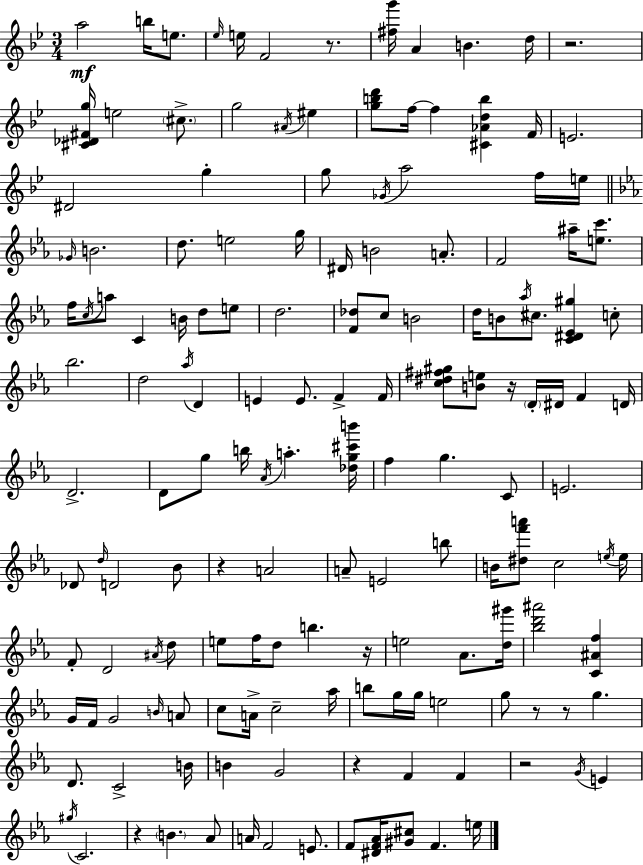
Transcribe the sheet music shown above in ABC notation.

X:1
T:
M:3/4
L:1/8
K:Bb
!mf!a4 =b/2 =e3/2 | {e/2} =e/2 F4 z3/2 | [^fg']/2 A2 =B3 d/2 | z6 |
[^C_D^Fg]/2 =e4 !accent!^c3/2 | g4 {/^A/2} ^e2 | [g=bd'] f/2- f2 [^C_Ad=b]2 F/2 | =E6 |
^D4 .g2 | g {/_G/2} a4 f/2 =e/2 ||
K:Eb
{_G/2} =B6 | d3/2 =e4 g/2 | ^D/2 =B4 .=A3/2 | F4 !tenuto!^a/2 [=ec']3/2 |
f/2 {/c/2} =a C2 =B/2 d =e | d6 | [F_d] c =B4 | d/2 =B {/a/2} ^c3/2 [=C^DE^g]2 .=c |
b6 | d4 {/a/2} D2 | =E2 =E3/2 !accent!F2 F/2 | [c^d^f^g] [=B=e] z/2 .=D/2 ^D/2 =F2 =D/2 |
!accent!D6 | D g =b/2 {/A/2} .=a3 [_dg^c'=b']/2 | f2 g3 C | =E6 |
_D {=d/2} =D4 B | z2 =A4 | !tenuto!=A =E4 =b | =B/2 [^df'=a'] c4 {/=e/2} =e/2 |
.F D4 {/^A/2} d | =e f/2 d =b3 z/2 | =e4 A3/2 [d^g']/2 | [bd'^a']4 [C^Af]2 |
G/2 F/2 G4 {=B/2} =A | c !accent!=A/2 !tenuto!c4 _a/2 | =b g/2 g/2 =e4 | g z z g3 |
D3/2 !accent!C4 =B/2 | =B2 G4 | z2 F2 F2 | z4 {/G/2} =E2 |
{/^g/2} C6 | z2 =B3 A | =A/2 F4 =E3/2 | F [^DFA]/2 [^G^c] F3 =e/2 |]